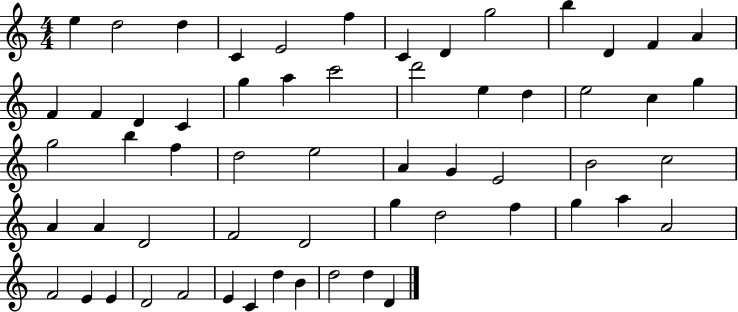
E5/q D5/h D5/q C4/q E4/h F5/q C4/q D4/q G5/h B5/q D4/q F4/q A4/q F4/q F4/q D4/q C4/q G5/q A5/q C6/h D6/h E5/q D5/q E5/h C5/q G5/q G5/h B5/q F5/q D5/h E5/h A4/q G4/q E4/h B4/h C5/h A4/q A4/q D4/h F4/h D4/h G5/q D5/h F5/q G5/q A5/q A4/h F4/h E4/q E4/q D4/h F4/h E4/q C4/q D5/q B4/q D5/h D5/q D4/q